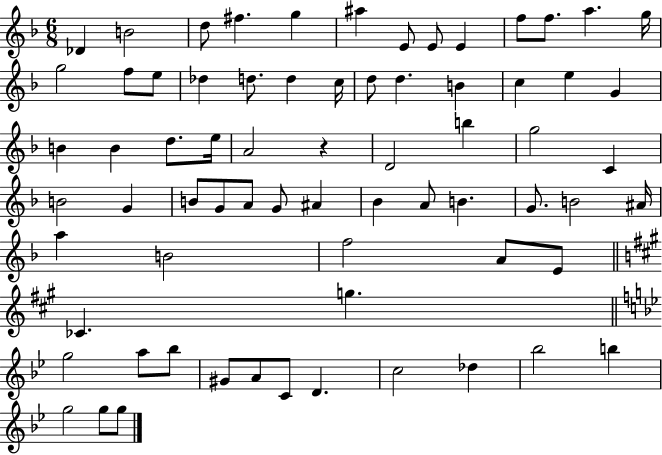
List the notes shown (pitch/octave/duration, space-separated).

Db4/q B4/h D5/e F#5/q. G5/q A#5/q E4/e E4/e E4/q F5/e F5/e. A5/q. G5/s G5/h F5/e E5/e Db5/q D5/e. D5/q C5/s D5/e D5/q. B4/q C5/q E5/q G4/q B4/q B4/q D5/e. E5/s A4/h R/q D4/h B5/q G5/h C4/q B4/h G4/q B4/e G4/e A4/e G4/e A#4/q Bb4/q A4/e B4/q. G4/e. B4/h A#4/s A5/q B4/h F5/h A4/e E4/e Cb4/q. G5/q. G5/h A5/e Bb5/e G#4/e A4/e C4/e D4/q. C5/h Db5/q Bb5/h B5/q G5/h G5/e G5/e